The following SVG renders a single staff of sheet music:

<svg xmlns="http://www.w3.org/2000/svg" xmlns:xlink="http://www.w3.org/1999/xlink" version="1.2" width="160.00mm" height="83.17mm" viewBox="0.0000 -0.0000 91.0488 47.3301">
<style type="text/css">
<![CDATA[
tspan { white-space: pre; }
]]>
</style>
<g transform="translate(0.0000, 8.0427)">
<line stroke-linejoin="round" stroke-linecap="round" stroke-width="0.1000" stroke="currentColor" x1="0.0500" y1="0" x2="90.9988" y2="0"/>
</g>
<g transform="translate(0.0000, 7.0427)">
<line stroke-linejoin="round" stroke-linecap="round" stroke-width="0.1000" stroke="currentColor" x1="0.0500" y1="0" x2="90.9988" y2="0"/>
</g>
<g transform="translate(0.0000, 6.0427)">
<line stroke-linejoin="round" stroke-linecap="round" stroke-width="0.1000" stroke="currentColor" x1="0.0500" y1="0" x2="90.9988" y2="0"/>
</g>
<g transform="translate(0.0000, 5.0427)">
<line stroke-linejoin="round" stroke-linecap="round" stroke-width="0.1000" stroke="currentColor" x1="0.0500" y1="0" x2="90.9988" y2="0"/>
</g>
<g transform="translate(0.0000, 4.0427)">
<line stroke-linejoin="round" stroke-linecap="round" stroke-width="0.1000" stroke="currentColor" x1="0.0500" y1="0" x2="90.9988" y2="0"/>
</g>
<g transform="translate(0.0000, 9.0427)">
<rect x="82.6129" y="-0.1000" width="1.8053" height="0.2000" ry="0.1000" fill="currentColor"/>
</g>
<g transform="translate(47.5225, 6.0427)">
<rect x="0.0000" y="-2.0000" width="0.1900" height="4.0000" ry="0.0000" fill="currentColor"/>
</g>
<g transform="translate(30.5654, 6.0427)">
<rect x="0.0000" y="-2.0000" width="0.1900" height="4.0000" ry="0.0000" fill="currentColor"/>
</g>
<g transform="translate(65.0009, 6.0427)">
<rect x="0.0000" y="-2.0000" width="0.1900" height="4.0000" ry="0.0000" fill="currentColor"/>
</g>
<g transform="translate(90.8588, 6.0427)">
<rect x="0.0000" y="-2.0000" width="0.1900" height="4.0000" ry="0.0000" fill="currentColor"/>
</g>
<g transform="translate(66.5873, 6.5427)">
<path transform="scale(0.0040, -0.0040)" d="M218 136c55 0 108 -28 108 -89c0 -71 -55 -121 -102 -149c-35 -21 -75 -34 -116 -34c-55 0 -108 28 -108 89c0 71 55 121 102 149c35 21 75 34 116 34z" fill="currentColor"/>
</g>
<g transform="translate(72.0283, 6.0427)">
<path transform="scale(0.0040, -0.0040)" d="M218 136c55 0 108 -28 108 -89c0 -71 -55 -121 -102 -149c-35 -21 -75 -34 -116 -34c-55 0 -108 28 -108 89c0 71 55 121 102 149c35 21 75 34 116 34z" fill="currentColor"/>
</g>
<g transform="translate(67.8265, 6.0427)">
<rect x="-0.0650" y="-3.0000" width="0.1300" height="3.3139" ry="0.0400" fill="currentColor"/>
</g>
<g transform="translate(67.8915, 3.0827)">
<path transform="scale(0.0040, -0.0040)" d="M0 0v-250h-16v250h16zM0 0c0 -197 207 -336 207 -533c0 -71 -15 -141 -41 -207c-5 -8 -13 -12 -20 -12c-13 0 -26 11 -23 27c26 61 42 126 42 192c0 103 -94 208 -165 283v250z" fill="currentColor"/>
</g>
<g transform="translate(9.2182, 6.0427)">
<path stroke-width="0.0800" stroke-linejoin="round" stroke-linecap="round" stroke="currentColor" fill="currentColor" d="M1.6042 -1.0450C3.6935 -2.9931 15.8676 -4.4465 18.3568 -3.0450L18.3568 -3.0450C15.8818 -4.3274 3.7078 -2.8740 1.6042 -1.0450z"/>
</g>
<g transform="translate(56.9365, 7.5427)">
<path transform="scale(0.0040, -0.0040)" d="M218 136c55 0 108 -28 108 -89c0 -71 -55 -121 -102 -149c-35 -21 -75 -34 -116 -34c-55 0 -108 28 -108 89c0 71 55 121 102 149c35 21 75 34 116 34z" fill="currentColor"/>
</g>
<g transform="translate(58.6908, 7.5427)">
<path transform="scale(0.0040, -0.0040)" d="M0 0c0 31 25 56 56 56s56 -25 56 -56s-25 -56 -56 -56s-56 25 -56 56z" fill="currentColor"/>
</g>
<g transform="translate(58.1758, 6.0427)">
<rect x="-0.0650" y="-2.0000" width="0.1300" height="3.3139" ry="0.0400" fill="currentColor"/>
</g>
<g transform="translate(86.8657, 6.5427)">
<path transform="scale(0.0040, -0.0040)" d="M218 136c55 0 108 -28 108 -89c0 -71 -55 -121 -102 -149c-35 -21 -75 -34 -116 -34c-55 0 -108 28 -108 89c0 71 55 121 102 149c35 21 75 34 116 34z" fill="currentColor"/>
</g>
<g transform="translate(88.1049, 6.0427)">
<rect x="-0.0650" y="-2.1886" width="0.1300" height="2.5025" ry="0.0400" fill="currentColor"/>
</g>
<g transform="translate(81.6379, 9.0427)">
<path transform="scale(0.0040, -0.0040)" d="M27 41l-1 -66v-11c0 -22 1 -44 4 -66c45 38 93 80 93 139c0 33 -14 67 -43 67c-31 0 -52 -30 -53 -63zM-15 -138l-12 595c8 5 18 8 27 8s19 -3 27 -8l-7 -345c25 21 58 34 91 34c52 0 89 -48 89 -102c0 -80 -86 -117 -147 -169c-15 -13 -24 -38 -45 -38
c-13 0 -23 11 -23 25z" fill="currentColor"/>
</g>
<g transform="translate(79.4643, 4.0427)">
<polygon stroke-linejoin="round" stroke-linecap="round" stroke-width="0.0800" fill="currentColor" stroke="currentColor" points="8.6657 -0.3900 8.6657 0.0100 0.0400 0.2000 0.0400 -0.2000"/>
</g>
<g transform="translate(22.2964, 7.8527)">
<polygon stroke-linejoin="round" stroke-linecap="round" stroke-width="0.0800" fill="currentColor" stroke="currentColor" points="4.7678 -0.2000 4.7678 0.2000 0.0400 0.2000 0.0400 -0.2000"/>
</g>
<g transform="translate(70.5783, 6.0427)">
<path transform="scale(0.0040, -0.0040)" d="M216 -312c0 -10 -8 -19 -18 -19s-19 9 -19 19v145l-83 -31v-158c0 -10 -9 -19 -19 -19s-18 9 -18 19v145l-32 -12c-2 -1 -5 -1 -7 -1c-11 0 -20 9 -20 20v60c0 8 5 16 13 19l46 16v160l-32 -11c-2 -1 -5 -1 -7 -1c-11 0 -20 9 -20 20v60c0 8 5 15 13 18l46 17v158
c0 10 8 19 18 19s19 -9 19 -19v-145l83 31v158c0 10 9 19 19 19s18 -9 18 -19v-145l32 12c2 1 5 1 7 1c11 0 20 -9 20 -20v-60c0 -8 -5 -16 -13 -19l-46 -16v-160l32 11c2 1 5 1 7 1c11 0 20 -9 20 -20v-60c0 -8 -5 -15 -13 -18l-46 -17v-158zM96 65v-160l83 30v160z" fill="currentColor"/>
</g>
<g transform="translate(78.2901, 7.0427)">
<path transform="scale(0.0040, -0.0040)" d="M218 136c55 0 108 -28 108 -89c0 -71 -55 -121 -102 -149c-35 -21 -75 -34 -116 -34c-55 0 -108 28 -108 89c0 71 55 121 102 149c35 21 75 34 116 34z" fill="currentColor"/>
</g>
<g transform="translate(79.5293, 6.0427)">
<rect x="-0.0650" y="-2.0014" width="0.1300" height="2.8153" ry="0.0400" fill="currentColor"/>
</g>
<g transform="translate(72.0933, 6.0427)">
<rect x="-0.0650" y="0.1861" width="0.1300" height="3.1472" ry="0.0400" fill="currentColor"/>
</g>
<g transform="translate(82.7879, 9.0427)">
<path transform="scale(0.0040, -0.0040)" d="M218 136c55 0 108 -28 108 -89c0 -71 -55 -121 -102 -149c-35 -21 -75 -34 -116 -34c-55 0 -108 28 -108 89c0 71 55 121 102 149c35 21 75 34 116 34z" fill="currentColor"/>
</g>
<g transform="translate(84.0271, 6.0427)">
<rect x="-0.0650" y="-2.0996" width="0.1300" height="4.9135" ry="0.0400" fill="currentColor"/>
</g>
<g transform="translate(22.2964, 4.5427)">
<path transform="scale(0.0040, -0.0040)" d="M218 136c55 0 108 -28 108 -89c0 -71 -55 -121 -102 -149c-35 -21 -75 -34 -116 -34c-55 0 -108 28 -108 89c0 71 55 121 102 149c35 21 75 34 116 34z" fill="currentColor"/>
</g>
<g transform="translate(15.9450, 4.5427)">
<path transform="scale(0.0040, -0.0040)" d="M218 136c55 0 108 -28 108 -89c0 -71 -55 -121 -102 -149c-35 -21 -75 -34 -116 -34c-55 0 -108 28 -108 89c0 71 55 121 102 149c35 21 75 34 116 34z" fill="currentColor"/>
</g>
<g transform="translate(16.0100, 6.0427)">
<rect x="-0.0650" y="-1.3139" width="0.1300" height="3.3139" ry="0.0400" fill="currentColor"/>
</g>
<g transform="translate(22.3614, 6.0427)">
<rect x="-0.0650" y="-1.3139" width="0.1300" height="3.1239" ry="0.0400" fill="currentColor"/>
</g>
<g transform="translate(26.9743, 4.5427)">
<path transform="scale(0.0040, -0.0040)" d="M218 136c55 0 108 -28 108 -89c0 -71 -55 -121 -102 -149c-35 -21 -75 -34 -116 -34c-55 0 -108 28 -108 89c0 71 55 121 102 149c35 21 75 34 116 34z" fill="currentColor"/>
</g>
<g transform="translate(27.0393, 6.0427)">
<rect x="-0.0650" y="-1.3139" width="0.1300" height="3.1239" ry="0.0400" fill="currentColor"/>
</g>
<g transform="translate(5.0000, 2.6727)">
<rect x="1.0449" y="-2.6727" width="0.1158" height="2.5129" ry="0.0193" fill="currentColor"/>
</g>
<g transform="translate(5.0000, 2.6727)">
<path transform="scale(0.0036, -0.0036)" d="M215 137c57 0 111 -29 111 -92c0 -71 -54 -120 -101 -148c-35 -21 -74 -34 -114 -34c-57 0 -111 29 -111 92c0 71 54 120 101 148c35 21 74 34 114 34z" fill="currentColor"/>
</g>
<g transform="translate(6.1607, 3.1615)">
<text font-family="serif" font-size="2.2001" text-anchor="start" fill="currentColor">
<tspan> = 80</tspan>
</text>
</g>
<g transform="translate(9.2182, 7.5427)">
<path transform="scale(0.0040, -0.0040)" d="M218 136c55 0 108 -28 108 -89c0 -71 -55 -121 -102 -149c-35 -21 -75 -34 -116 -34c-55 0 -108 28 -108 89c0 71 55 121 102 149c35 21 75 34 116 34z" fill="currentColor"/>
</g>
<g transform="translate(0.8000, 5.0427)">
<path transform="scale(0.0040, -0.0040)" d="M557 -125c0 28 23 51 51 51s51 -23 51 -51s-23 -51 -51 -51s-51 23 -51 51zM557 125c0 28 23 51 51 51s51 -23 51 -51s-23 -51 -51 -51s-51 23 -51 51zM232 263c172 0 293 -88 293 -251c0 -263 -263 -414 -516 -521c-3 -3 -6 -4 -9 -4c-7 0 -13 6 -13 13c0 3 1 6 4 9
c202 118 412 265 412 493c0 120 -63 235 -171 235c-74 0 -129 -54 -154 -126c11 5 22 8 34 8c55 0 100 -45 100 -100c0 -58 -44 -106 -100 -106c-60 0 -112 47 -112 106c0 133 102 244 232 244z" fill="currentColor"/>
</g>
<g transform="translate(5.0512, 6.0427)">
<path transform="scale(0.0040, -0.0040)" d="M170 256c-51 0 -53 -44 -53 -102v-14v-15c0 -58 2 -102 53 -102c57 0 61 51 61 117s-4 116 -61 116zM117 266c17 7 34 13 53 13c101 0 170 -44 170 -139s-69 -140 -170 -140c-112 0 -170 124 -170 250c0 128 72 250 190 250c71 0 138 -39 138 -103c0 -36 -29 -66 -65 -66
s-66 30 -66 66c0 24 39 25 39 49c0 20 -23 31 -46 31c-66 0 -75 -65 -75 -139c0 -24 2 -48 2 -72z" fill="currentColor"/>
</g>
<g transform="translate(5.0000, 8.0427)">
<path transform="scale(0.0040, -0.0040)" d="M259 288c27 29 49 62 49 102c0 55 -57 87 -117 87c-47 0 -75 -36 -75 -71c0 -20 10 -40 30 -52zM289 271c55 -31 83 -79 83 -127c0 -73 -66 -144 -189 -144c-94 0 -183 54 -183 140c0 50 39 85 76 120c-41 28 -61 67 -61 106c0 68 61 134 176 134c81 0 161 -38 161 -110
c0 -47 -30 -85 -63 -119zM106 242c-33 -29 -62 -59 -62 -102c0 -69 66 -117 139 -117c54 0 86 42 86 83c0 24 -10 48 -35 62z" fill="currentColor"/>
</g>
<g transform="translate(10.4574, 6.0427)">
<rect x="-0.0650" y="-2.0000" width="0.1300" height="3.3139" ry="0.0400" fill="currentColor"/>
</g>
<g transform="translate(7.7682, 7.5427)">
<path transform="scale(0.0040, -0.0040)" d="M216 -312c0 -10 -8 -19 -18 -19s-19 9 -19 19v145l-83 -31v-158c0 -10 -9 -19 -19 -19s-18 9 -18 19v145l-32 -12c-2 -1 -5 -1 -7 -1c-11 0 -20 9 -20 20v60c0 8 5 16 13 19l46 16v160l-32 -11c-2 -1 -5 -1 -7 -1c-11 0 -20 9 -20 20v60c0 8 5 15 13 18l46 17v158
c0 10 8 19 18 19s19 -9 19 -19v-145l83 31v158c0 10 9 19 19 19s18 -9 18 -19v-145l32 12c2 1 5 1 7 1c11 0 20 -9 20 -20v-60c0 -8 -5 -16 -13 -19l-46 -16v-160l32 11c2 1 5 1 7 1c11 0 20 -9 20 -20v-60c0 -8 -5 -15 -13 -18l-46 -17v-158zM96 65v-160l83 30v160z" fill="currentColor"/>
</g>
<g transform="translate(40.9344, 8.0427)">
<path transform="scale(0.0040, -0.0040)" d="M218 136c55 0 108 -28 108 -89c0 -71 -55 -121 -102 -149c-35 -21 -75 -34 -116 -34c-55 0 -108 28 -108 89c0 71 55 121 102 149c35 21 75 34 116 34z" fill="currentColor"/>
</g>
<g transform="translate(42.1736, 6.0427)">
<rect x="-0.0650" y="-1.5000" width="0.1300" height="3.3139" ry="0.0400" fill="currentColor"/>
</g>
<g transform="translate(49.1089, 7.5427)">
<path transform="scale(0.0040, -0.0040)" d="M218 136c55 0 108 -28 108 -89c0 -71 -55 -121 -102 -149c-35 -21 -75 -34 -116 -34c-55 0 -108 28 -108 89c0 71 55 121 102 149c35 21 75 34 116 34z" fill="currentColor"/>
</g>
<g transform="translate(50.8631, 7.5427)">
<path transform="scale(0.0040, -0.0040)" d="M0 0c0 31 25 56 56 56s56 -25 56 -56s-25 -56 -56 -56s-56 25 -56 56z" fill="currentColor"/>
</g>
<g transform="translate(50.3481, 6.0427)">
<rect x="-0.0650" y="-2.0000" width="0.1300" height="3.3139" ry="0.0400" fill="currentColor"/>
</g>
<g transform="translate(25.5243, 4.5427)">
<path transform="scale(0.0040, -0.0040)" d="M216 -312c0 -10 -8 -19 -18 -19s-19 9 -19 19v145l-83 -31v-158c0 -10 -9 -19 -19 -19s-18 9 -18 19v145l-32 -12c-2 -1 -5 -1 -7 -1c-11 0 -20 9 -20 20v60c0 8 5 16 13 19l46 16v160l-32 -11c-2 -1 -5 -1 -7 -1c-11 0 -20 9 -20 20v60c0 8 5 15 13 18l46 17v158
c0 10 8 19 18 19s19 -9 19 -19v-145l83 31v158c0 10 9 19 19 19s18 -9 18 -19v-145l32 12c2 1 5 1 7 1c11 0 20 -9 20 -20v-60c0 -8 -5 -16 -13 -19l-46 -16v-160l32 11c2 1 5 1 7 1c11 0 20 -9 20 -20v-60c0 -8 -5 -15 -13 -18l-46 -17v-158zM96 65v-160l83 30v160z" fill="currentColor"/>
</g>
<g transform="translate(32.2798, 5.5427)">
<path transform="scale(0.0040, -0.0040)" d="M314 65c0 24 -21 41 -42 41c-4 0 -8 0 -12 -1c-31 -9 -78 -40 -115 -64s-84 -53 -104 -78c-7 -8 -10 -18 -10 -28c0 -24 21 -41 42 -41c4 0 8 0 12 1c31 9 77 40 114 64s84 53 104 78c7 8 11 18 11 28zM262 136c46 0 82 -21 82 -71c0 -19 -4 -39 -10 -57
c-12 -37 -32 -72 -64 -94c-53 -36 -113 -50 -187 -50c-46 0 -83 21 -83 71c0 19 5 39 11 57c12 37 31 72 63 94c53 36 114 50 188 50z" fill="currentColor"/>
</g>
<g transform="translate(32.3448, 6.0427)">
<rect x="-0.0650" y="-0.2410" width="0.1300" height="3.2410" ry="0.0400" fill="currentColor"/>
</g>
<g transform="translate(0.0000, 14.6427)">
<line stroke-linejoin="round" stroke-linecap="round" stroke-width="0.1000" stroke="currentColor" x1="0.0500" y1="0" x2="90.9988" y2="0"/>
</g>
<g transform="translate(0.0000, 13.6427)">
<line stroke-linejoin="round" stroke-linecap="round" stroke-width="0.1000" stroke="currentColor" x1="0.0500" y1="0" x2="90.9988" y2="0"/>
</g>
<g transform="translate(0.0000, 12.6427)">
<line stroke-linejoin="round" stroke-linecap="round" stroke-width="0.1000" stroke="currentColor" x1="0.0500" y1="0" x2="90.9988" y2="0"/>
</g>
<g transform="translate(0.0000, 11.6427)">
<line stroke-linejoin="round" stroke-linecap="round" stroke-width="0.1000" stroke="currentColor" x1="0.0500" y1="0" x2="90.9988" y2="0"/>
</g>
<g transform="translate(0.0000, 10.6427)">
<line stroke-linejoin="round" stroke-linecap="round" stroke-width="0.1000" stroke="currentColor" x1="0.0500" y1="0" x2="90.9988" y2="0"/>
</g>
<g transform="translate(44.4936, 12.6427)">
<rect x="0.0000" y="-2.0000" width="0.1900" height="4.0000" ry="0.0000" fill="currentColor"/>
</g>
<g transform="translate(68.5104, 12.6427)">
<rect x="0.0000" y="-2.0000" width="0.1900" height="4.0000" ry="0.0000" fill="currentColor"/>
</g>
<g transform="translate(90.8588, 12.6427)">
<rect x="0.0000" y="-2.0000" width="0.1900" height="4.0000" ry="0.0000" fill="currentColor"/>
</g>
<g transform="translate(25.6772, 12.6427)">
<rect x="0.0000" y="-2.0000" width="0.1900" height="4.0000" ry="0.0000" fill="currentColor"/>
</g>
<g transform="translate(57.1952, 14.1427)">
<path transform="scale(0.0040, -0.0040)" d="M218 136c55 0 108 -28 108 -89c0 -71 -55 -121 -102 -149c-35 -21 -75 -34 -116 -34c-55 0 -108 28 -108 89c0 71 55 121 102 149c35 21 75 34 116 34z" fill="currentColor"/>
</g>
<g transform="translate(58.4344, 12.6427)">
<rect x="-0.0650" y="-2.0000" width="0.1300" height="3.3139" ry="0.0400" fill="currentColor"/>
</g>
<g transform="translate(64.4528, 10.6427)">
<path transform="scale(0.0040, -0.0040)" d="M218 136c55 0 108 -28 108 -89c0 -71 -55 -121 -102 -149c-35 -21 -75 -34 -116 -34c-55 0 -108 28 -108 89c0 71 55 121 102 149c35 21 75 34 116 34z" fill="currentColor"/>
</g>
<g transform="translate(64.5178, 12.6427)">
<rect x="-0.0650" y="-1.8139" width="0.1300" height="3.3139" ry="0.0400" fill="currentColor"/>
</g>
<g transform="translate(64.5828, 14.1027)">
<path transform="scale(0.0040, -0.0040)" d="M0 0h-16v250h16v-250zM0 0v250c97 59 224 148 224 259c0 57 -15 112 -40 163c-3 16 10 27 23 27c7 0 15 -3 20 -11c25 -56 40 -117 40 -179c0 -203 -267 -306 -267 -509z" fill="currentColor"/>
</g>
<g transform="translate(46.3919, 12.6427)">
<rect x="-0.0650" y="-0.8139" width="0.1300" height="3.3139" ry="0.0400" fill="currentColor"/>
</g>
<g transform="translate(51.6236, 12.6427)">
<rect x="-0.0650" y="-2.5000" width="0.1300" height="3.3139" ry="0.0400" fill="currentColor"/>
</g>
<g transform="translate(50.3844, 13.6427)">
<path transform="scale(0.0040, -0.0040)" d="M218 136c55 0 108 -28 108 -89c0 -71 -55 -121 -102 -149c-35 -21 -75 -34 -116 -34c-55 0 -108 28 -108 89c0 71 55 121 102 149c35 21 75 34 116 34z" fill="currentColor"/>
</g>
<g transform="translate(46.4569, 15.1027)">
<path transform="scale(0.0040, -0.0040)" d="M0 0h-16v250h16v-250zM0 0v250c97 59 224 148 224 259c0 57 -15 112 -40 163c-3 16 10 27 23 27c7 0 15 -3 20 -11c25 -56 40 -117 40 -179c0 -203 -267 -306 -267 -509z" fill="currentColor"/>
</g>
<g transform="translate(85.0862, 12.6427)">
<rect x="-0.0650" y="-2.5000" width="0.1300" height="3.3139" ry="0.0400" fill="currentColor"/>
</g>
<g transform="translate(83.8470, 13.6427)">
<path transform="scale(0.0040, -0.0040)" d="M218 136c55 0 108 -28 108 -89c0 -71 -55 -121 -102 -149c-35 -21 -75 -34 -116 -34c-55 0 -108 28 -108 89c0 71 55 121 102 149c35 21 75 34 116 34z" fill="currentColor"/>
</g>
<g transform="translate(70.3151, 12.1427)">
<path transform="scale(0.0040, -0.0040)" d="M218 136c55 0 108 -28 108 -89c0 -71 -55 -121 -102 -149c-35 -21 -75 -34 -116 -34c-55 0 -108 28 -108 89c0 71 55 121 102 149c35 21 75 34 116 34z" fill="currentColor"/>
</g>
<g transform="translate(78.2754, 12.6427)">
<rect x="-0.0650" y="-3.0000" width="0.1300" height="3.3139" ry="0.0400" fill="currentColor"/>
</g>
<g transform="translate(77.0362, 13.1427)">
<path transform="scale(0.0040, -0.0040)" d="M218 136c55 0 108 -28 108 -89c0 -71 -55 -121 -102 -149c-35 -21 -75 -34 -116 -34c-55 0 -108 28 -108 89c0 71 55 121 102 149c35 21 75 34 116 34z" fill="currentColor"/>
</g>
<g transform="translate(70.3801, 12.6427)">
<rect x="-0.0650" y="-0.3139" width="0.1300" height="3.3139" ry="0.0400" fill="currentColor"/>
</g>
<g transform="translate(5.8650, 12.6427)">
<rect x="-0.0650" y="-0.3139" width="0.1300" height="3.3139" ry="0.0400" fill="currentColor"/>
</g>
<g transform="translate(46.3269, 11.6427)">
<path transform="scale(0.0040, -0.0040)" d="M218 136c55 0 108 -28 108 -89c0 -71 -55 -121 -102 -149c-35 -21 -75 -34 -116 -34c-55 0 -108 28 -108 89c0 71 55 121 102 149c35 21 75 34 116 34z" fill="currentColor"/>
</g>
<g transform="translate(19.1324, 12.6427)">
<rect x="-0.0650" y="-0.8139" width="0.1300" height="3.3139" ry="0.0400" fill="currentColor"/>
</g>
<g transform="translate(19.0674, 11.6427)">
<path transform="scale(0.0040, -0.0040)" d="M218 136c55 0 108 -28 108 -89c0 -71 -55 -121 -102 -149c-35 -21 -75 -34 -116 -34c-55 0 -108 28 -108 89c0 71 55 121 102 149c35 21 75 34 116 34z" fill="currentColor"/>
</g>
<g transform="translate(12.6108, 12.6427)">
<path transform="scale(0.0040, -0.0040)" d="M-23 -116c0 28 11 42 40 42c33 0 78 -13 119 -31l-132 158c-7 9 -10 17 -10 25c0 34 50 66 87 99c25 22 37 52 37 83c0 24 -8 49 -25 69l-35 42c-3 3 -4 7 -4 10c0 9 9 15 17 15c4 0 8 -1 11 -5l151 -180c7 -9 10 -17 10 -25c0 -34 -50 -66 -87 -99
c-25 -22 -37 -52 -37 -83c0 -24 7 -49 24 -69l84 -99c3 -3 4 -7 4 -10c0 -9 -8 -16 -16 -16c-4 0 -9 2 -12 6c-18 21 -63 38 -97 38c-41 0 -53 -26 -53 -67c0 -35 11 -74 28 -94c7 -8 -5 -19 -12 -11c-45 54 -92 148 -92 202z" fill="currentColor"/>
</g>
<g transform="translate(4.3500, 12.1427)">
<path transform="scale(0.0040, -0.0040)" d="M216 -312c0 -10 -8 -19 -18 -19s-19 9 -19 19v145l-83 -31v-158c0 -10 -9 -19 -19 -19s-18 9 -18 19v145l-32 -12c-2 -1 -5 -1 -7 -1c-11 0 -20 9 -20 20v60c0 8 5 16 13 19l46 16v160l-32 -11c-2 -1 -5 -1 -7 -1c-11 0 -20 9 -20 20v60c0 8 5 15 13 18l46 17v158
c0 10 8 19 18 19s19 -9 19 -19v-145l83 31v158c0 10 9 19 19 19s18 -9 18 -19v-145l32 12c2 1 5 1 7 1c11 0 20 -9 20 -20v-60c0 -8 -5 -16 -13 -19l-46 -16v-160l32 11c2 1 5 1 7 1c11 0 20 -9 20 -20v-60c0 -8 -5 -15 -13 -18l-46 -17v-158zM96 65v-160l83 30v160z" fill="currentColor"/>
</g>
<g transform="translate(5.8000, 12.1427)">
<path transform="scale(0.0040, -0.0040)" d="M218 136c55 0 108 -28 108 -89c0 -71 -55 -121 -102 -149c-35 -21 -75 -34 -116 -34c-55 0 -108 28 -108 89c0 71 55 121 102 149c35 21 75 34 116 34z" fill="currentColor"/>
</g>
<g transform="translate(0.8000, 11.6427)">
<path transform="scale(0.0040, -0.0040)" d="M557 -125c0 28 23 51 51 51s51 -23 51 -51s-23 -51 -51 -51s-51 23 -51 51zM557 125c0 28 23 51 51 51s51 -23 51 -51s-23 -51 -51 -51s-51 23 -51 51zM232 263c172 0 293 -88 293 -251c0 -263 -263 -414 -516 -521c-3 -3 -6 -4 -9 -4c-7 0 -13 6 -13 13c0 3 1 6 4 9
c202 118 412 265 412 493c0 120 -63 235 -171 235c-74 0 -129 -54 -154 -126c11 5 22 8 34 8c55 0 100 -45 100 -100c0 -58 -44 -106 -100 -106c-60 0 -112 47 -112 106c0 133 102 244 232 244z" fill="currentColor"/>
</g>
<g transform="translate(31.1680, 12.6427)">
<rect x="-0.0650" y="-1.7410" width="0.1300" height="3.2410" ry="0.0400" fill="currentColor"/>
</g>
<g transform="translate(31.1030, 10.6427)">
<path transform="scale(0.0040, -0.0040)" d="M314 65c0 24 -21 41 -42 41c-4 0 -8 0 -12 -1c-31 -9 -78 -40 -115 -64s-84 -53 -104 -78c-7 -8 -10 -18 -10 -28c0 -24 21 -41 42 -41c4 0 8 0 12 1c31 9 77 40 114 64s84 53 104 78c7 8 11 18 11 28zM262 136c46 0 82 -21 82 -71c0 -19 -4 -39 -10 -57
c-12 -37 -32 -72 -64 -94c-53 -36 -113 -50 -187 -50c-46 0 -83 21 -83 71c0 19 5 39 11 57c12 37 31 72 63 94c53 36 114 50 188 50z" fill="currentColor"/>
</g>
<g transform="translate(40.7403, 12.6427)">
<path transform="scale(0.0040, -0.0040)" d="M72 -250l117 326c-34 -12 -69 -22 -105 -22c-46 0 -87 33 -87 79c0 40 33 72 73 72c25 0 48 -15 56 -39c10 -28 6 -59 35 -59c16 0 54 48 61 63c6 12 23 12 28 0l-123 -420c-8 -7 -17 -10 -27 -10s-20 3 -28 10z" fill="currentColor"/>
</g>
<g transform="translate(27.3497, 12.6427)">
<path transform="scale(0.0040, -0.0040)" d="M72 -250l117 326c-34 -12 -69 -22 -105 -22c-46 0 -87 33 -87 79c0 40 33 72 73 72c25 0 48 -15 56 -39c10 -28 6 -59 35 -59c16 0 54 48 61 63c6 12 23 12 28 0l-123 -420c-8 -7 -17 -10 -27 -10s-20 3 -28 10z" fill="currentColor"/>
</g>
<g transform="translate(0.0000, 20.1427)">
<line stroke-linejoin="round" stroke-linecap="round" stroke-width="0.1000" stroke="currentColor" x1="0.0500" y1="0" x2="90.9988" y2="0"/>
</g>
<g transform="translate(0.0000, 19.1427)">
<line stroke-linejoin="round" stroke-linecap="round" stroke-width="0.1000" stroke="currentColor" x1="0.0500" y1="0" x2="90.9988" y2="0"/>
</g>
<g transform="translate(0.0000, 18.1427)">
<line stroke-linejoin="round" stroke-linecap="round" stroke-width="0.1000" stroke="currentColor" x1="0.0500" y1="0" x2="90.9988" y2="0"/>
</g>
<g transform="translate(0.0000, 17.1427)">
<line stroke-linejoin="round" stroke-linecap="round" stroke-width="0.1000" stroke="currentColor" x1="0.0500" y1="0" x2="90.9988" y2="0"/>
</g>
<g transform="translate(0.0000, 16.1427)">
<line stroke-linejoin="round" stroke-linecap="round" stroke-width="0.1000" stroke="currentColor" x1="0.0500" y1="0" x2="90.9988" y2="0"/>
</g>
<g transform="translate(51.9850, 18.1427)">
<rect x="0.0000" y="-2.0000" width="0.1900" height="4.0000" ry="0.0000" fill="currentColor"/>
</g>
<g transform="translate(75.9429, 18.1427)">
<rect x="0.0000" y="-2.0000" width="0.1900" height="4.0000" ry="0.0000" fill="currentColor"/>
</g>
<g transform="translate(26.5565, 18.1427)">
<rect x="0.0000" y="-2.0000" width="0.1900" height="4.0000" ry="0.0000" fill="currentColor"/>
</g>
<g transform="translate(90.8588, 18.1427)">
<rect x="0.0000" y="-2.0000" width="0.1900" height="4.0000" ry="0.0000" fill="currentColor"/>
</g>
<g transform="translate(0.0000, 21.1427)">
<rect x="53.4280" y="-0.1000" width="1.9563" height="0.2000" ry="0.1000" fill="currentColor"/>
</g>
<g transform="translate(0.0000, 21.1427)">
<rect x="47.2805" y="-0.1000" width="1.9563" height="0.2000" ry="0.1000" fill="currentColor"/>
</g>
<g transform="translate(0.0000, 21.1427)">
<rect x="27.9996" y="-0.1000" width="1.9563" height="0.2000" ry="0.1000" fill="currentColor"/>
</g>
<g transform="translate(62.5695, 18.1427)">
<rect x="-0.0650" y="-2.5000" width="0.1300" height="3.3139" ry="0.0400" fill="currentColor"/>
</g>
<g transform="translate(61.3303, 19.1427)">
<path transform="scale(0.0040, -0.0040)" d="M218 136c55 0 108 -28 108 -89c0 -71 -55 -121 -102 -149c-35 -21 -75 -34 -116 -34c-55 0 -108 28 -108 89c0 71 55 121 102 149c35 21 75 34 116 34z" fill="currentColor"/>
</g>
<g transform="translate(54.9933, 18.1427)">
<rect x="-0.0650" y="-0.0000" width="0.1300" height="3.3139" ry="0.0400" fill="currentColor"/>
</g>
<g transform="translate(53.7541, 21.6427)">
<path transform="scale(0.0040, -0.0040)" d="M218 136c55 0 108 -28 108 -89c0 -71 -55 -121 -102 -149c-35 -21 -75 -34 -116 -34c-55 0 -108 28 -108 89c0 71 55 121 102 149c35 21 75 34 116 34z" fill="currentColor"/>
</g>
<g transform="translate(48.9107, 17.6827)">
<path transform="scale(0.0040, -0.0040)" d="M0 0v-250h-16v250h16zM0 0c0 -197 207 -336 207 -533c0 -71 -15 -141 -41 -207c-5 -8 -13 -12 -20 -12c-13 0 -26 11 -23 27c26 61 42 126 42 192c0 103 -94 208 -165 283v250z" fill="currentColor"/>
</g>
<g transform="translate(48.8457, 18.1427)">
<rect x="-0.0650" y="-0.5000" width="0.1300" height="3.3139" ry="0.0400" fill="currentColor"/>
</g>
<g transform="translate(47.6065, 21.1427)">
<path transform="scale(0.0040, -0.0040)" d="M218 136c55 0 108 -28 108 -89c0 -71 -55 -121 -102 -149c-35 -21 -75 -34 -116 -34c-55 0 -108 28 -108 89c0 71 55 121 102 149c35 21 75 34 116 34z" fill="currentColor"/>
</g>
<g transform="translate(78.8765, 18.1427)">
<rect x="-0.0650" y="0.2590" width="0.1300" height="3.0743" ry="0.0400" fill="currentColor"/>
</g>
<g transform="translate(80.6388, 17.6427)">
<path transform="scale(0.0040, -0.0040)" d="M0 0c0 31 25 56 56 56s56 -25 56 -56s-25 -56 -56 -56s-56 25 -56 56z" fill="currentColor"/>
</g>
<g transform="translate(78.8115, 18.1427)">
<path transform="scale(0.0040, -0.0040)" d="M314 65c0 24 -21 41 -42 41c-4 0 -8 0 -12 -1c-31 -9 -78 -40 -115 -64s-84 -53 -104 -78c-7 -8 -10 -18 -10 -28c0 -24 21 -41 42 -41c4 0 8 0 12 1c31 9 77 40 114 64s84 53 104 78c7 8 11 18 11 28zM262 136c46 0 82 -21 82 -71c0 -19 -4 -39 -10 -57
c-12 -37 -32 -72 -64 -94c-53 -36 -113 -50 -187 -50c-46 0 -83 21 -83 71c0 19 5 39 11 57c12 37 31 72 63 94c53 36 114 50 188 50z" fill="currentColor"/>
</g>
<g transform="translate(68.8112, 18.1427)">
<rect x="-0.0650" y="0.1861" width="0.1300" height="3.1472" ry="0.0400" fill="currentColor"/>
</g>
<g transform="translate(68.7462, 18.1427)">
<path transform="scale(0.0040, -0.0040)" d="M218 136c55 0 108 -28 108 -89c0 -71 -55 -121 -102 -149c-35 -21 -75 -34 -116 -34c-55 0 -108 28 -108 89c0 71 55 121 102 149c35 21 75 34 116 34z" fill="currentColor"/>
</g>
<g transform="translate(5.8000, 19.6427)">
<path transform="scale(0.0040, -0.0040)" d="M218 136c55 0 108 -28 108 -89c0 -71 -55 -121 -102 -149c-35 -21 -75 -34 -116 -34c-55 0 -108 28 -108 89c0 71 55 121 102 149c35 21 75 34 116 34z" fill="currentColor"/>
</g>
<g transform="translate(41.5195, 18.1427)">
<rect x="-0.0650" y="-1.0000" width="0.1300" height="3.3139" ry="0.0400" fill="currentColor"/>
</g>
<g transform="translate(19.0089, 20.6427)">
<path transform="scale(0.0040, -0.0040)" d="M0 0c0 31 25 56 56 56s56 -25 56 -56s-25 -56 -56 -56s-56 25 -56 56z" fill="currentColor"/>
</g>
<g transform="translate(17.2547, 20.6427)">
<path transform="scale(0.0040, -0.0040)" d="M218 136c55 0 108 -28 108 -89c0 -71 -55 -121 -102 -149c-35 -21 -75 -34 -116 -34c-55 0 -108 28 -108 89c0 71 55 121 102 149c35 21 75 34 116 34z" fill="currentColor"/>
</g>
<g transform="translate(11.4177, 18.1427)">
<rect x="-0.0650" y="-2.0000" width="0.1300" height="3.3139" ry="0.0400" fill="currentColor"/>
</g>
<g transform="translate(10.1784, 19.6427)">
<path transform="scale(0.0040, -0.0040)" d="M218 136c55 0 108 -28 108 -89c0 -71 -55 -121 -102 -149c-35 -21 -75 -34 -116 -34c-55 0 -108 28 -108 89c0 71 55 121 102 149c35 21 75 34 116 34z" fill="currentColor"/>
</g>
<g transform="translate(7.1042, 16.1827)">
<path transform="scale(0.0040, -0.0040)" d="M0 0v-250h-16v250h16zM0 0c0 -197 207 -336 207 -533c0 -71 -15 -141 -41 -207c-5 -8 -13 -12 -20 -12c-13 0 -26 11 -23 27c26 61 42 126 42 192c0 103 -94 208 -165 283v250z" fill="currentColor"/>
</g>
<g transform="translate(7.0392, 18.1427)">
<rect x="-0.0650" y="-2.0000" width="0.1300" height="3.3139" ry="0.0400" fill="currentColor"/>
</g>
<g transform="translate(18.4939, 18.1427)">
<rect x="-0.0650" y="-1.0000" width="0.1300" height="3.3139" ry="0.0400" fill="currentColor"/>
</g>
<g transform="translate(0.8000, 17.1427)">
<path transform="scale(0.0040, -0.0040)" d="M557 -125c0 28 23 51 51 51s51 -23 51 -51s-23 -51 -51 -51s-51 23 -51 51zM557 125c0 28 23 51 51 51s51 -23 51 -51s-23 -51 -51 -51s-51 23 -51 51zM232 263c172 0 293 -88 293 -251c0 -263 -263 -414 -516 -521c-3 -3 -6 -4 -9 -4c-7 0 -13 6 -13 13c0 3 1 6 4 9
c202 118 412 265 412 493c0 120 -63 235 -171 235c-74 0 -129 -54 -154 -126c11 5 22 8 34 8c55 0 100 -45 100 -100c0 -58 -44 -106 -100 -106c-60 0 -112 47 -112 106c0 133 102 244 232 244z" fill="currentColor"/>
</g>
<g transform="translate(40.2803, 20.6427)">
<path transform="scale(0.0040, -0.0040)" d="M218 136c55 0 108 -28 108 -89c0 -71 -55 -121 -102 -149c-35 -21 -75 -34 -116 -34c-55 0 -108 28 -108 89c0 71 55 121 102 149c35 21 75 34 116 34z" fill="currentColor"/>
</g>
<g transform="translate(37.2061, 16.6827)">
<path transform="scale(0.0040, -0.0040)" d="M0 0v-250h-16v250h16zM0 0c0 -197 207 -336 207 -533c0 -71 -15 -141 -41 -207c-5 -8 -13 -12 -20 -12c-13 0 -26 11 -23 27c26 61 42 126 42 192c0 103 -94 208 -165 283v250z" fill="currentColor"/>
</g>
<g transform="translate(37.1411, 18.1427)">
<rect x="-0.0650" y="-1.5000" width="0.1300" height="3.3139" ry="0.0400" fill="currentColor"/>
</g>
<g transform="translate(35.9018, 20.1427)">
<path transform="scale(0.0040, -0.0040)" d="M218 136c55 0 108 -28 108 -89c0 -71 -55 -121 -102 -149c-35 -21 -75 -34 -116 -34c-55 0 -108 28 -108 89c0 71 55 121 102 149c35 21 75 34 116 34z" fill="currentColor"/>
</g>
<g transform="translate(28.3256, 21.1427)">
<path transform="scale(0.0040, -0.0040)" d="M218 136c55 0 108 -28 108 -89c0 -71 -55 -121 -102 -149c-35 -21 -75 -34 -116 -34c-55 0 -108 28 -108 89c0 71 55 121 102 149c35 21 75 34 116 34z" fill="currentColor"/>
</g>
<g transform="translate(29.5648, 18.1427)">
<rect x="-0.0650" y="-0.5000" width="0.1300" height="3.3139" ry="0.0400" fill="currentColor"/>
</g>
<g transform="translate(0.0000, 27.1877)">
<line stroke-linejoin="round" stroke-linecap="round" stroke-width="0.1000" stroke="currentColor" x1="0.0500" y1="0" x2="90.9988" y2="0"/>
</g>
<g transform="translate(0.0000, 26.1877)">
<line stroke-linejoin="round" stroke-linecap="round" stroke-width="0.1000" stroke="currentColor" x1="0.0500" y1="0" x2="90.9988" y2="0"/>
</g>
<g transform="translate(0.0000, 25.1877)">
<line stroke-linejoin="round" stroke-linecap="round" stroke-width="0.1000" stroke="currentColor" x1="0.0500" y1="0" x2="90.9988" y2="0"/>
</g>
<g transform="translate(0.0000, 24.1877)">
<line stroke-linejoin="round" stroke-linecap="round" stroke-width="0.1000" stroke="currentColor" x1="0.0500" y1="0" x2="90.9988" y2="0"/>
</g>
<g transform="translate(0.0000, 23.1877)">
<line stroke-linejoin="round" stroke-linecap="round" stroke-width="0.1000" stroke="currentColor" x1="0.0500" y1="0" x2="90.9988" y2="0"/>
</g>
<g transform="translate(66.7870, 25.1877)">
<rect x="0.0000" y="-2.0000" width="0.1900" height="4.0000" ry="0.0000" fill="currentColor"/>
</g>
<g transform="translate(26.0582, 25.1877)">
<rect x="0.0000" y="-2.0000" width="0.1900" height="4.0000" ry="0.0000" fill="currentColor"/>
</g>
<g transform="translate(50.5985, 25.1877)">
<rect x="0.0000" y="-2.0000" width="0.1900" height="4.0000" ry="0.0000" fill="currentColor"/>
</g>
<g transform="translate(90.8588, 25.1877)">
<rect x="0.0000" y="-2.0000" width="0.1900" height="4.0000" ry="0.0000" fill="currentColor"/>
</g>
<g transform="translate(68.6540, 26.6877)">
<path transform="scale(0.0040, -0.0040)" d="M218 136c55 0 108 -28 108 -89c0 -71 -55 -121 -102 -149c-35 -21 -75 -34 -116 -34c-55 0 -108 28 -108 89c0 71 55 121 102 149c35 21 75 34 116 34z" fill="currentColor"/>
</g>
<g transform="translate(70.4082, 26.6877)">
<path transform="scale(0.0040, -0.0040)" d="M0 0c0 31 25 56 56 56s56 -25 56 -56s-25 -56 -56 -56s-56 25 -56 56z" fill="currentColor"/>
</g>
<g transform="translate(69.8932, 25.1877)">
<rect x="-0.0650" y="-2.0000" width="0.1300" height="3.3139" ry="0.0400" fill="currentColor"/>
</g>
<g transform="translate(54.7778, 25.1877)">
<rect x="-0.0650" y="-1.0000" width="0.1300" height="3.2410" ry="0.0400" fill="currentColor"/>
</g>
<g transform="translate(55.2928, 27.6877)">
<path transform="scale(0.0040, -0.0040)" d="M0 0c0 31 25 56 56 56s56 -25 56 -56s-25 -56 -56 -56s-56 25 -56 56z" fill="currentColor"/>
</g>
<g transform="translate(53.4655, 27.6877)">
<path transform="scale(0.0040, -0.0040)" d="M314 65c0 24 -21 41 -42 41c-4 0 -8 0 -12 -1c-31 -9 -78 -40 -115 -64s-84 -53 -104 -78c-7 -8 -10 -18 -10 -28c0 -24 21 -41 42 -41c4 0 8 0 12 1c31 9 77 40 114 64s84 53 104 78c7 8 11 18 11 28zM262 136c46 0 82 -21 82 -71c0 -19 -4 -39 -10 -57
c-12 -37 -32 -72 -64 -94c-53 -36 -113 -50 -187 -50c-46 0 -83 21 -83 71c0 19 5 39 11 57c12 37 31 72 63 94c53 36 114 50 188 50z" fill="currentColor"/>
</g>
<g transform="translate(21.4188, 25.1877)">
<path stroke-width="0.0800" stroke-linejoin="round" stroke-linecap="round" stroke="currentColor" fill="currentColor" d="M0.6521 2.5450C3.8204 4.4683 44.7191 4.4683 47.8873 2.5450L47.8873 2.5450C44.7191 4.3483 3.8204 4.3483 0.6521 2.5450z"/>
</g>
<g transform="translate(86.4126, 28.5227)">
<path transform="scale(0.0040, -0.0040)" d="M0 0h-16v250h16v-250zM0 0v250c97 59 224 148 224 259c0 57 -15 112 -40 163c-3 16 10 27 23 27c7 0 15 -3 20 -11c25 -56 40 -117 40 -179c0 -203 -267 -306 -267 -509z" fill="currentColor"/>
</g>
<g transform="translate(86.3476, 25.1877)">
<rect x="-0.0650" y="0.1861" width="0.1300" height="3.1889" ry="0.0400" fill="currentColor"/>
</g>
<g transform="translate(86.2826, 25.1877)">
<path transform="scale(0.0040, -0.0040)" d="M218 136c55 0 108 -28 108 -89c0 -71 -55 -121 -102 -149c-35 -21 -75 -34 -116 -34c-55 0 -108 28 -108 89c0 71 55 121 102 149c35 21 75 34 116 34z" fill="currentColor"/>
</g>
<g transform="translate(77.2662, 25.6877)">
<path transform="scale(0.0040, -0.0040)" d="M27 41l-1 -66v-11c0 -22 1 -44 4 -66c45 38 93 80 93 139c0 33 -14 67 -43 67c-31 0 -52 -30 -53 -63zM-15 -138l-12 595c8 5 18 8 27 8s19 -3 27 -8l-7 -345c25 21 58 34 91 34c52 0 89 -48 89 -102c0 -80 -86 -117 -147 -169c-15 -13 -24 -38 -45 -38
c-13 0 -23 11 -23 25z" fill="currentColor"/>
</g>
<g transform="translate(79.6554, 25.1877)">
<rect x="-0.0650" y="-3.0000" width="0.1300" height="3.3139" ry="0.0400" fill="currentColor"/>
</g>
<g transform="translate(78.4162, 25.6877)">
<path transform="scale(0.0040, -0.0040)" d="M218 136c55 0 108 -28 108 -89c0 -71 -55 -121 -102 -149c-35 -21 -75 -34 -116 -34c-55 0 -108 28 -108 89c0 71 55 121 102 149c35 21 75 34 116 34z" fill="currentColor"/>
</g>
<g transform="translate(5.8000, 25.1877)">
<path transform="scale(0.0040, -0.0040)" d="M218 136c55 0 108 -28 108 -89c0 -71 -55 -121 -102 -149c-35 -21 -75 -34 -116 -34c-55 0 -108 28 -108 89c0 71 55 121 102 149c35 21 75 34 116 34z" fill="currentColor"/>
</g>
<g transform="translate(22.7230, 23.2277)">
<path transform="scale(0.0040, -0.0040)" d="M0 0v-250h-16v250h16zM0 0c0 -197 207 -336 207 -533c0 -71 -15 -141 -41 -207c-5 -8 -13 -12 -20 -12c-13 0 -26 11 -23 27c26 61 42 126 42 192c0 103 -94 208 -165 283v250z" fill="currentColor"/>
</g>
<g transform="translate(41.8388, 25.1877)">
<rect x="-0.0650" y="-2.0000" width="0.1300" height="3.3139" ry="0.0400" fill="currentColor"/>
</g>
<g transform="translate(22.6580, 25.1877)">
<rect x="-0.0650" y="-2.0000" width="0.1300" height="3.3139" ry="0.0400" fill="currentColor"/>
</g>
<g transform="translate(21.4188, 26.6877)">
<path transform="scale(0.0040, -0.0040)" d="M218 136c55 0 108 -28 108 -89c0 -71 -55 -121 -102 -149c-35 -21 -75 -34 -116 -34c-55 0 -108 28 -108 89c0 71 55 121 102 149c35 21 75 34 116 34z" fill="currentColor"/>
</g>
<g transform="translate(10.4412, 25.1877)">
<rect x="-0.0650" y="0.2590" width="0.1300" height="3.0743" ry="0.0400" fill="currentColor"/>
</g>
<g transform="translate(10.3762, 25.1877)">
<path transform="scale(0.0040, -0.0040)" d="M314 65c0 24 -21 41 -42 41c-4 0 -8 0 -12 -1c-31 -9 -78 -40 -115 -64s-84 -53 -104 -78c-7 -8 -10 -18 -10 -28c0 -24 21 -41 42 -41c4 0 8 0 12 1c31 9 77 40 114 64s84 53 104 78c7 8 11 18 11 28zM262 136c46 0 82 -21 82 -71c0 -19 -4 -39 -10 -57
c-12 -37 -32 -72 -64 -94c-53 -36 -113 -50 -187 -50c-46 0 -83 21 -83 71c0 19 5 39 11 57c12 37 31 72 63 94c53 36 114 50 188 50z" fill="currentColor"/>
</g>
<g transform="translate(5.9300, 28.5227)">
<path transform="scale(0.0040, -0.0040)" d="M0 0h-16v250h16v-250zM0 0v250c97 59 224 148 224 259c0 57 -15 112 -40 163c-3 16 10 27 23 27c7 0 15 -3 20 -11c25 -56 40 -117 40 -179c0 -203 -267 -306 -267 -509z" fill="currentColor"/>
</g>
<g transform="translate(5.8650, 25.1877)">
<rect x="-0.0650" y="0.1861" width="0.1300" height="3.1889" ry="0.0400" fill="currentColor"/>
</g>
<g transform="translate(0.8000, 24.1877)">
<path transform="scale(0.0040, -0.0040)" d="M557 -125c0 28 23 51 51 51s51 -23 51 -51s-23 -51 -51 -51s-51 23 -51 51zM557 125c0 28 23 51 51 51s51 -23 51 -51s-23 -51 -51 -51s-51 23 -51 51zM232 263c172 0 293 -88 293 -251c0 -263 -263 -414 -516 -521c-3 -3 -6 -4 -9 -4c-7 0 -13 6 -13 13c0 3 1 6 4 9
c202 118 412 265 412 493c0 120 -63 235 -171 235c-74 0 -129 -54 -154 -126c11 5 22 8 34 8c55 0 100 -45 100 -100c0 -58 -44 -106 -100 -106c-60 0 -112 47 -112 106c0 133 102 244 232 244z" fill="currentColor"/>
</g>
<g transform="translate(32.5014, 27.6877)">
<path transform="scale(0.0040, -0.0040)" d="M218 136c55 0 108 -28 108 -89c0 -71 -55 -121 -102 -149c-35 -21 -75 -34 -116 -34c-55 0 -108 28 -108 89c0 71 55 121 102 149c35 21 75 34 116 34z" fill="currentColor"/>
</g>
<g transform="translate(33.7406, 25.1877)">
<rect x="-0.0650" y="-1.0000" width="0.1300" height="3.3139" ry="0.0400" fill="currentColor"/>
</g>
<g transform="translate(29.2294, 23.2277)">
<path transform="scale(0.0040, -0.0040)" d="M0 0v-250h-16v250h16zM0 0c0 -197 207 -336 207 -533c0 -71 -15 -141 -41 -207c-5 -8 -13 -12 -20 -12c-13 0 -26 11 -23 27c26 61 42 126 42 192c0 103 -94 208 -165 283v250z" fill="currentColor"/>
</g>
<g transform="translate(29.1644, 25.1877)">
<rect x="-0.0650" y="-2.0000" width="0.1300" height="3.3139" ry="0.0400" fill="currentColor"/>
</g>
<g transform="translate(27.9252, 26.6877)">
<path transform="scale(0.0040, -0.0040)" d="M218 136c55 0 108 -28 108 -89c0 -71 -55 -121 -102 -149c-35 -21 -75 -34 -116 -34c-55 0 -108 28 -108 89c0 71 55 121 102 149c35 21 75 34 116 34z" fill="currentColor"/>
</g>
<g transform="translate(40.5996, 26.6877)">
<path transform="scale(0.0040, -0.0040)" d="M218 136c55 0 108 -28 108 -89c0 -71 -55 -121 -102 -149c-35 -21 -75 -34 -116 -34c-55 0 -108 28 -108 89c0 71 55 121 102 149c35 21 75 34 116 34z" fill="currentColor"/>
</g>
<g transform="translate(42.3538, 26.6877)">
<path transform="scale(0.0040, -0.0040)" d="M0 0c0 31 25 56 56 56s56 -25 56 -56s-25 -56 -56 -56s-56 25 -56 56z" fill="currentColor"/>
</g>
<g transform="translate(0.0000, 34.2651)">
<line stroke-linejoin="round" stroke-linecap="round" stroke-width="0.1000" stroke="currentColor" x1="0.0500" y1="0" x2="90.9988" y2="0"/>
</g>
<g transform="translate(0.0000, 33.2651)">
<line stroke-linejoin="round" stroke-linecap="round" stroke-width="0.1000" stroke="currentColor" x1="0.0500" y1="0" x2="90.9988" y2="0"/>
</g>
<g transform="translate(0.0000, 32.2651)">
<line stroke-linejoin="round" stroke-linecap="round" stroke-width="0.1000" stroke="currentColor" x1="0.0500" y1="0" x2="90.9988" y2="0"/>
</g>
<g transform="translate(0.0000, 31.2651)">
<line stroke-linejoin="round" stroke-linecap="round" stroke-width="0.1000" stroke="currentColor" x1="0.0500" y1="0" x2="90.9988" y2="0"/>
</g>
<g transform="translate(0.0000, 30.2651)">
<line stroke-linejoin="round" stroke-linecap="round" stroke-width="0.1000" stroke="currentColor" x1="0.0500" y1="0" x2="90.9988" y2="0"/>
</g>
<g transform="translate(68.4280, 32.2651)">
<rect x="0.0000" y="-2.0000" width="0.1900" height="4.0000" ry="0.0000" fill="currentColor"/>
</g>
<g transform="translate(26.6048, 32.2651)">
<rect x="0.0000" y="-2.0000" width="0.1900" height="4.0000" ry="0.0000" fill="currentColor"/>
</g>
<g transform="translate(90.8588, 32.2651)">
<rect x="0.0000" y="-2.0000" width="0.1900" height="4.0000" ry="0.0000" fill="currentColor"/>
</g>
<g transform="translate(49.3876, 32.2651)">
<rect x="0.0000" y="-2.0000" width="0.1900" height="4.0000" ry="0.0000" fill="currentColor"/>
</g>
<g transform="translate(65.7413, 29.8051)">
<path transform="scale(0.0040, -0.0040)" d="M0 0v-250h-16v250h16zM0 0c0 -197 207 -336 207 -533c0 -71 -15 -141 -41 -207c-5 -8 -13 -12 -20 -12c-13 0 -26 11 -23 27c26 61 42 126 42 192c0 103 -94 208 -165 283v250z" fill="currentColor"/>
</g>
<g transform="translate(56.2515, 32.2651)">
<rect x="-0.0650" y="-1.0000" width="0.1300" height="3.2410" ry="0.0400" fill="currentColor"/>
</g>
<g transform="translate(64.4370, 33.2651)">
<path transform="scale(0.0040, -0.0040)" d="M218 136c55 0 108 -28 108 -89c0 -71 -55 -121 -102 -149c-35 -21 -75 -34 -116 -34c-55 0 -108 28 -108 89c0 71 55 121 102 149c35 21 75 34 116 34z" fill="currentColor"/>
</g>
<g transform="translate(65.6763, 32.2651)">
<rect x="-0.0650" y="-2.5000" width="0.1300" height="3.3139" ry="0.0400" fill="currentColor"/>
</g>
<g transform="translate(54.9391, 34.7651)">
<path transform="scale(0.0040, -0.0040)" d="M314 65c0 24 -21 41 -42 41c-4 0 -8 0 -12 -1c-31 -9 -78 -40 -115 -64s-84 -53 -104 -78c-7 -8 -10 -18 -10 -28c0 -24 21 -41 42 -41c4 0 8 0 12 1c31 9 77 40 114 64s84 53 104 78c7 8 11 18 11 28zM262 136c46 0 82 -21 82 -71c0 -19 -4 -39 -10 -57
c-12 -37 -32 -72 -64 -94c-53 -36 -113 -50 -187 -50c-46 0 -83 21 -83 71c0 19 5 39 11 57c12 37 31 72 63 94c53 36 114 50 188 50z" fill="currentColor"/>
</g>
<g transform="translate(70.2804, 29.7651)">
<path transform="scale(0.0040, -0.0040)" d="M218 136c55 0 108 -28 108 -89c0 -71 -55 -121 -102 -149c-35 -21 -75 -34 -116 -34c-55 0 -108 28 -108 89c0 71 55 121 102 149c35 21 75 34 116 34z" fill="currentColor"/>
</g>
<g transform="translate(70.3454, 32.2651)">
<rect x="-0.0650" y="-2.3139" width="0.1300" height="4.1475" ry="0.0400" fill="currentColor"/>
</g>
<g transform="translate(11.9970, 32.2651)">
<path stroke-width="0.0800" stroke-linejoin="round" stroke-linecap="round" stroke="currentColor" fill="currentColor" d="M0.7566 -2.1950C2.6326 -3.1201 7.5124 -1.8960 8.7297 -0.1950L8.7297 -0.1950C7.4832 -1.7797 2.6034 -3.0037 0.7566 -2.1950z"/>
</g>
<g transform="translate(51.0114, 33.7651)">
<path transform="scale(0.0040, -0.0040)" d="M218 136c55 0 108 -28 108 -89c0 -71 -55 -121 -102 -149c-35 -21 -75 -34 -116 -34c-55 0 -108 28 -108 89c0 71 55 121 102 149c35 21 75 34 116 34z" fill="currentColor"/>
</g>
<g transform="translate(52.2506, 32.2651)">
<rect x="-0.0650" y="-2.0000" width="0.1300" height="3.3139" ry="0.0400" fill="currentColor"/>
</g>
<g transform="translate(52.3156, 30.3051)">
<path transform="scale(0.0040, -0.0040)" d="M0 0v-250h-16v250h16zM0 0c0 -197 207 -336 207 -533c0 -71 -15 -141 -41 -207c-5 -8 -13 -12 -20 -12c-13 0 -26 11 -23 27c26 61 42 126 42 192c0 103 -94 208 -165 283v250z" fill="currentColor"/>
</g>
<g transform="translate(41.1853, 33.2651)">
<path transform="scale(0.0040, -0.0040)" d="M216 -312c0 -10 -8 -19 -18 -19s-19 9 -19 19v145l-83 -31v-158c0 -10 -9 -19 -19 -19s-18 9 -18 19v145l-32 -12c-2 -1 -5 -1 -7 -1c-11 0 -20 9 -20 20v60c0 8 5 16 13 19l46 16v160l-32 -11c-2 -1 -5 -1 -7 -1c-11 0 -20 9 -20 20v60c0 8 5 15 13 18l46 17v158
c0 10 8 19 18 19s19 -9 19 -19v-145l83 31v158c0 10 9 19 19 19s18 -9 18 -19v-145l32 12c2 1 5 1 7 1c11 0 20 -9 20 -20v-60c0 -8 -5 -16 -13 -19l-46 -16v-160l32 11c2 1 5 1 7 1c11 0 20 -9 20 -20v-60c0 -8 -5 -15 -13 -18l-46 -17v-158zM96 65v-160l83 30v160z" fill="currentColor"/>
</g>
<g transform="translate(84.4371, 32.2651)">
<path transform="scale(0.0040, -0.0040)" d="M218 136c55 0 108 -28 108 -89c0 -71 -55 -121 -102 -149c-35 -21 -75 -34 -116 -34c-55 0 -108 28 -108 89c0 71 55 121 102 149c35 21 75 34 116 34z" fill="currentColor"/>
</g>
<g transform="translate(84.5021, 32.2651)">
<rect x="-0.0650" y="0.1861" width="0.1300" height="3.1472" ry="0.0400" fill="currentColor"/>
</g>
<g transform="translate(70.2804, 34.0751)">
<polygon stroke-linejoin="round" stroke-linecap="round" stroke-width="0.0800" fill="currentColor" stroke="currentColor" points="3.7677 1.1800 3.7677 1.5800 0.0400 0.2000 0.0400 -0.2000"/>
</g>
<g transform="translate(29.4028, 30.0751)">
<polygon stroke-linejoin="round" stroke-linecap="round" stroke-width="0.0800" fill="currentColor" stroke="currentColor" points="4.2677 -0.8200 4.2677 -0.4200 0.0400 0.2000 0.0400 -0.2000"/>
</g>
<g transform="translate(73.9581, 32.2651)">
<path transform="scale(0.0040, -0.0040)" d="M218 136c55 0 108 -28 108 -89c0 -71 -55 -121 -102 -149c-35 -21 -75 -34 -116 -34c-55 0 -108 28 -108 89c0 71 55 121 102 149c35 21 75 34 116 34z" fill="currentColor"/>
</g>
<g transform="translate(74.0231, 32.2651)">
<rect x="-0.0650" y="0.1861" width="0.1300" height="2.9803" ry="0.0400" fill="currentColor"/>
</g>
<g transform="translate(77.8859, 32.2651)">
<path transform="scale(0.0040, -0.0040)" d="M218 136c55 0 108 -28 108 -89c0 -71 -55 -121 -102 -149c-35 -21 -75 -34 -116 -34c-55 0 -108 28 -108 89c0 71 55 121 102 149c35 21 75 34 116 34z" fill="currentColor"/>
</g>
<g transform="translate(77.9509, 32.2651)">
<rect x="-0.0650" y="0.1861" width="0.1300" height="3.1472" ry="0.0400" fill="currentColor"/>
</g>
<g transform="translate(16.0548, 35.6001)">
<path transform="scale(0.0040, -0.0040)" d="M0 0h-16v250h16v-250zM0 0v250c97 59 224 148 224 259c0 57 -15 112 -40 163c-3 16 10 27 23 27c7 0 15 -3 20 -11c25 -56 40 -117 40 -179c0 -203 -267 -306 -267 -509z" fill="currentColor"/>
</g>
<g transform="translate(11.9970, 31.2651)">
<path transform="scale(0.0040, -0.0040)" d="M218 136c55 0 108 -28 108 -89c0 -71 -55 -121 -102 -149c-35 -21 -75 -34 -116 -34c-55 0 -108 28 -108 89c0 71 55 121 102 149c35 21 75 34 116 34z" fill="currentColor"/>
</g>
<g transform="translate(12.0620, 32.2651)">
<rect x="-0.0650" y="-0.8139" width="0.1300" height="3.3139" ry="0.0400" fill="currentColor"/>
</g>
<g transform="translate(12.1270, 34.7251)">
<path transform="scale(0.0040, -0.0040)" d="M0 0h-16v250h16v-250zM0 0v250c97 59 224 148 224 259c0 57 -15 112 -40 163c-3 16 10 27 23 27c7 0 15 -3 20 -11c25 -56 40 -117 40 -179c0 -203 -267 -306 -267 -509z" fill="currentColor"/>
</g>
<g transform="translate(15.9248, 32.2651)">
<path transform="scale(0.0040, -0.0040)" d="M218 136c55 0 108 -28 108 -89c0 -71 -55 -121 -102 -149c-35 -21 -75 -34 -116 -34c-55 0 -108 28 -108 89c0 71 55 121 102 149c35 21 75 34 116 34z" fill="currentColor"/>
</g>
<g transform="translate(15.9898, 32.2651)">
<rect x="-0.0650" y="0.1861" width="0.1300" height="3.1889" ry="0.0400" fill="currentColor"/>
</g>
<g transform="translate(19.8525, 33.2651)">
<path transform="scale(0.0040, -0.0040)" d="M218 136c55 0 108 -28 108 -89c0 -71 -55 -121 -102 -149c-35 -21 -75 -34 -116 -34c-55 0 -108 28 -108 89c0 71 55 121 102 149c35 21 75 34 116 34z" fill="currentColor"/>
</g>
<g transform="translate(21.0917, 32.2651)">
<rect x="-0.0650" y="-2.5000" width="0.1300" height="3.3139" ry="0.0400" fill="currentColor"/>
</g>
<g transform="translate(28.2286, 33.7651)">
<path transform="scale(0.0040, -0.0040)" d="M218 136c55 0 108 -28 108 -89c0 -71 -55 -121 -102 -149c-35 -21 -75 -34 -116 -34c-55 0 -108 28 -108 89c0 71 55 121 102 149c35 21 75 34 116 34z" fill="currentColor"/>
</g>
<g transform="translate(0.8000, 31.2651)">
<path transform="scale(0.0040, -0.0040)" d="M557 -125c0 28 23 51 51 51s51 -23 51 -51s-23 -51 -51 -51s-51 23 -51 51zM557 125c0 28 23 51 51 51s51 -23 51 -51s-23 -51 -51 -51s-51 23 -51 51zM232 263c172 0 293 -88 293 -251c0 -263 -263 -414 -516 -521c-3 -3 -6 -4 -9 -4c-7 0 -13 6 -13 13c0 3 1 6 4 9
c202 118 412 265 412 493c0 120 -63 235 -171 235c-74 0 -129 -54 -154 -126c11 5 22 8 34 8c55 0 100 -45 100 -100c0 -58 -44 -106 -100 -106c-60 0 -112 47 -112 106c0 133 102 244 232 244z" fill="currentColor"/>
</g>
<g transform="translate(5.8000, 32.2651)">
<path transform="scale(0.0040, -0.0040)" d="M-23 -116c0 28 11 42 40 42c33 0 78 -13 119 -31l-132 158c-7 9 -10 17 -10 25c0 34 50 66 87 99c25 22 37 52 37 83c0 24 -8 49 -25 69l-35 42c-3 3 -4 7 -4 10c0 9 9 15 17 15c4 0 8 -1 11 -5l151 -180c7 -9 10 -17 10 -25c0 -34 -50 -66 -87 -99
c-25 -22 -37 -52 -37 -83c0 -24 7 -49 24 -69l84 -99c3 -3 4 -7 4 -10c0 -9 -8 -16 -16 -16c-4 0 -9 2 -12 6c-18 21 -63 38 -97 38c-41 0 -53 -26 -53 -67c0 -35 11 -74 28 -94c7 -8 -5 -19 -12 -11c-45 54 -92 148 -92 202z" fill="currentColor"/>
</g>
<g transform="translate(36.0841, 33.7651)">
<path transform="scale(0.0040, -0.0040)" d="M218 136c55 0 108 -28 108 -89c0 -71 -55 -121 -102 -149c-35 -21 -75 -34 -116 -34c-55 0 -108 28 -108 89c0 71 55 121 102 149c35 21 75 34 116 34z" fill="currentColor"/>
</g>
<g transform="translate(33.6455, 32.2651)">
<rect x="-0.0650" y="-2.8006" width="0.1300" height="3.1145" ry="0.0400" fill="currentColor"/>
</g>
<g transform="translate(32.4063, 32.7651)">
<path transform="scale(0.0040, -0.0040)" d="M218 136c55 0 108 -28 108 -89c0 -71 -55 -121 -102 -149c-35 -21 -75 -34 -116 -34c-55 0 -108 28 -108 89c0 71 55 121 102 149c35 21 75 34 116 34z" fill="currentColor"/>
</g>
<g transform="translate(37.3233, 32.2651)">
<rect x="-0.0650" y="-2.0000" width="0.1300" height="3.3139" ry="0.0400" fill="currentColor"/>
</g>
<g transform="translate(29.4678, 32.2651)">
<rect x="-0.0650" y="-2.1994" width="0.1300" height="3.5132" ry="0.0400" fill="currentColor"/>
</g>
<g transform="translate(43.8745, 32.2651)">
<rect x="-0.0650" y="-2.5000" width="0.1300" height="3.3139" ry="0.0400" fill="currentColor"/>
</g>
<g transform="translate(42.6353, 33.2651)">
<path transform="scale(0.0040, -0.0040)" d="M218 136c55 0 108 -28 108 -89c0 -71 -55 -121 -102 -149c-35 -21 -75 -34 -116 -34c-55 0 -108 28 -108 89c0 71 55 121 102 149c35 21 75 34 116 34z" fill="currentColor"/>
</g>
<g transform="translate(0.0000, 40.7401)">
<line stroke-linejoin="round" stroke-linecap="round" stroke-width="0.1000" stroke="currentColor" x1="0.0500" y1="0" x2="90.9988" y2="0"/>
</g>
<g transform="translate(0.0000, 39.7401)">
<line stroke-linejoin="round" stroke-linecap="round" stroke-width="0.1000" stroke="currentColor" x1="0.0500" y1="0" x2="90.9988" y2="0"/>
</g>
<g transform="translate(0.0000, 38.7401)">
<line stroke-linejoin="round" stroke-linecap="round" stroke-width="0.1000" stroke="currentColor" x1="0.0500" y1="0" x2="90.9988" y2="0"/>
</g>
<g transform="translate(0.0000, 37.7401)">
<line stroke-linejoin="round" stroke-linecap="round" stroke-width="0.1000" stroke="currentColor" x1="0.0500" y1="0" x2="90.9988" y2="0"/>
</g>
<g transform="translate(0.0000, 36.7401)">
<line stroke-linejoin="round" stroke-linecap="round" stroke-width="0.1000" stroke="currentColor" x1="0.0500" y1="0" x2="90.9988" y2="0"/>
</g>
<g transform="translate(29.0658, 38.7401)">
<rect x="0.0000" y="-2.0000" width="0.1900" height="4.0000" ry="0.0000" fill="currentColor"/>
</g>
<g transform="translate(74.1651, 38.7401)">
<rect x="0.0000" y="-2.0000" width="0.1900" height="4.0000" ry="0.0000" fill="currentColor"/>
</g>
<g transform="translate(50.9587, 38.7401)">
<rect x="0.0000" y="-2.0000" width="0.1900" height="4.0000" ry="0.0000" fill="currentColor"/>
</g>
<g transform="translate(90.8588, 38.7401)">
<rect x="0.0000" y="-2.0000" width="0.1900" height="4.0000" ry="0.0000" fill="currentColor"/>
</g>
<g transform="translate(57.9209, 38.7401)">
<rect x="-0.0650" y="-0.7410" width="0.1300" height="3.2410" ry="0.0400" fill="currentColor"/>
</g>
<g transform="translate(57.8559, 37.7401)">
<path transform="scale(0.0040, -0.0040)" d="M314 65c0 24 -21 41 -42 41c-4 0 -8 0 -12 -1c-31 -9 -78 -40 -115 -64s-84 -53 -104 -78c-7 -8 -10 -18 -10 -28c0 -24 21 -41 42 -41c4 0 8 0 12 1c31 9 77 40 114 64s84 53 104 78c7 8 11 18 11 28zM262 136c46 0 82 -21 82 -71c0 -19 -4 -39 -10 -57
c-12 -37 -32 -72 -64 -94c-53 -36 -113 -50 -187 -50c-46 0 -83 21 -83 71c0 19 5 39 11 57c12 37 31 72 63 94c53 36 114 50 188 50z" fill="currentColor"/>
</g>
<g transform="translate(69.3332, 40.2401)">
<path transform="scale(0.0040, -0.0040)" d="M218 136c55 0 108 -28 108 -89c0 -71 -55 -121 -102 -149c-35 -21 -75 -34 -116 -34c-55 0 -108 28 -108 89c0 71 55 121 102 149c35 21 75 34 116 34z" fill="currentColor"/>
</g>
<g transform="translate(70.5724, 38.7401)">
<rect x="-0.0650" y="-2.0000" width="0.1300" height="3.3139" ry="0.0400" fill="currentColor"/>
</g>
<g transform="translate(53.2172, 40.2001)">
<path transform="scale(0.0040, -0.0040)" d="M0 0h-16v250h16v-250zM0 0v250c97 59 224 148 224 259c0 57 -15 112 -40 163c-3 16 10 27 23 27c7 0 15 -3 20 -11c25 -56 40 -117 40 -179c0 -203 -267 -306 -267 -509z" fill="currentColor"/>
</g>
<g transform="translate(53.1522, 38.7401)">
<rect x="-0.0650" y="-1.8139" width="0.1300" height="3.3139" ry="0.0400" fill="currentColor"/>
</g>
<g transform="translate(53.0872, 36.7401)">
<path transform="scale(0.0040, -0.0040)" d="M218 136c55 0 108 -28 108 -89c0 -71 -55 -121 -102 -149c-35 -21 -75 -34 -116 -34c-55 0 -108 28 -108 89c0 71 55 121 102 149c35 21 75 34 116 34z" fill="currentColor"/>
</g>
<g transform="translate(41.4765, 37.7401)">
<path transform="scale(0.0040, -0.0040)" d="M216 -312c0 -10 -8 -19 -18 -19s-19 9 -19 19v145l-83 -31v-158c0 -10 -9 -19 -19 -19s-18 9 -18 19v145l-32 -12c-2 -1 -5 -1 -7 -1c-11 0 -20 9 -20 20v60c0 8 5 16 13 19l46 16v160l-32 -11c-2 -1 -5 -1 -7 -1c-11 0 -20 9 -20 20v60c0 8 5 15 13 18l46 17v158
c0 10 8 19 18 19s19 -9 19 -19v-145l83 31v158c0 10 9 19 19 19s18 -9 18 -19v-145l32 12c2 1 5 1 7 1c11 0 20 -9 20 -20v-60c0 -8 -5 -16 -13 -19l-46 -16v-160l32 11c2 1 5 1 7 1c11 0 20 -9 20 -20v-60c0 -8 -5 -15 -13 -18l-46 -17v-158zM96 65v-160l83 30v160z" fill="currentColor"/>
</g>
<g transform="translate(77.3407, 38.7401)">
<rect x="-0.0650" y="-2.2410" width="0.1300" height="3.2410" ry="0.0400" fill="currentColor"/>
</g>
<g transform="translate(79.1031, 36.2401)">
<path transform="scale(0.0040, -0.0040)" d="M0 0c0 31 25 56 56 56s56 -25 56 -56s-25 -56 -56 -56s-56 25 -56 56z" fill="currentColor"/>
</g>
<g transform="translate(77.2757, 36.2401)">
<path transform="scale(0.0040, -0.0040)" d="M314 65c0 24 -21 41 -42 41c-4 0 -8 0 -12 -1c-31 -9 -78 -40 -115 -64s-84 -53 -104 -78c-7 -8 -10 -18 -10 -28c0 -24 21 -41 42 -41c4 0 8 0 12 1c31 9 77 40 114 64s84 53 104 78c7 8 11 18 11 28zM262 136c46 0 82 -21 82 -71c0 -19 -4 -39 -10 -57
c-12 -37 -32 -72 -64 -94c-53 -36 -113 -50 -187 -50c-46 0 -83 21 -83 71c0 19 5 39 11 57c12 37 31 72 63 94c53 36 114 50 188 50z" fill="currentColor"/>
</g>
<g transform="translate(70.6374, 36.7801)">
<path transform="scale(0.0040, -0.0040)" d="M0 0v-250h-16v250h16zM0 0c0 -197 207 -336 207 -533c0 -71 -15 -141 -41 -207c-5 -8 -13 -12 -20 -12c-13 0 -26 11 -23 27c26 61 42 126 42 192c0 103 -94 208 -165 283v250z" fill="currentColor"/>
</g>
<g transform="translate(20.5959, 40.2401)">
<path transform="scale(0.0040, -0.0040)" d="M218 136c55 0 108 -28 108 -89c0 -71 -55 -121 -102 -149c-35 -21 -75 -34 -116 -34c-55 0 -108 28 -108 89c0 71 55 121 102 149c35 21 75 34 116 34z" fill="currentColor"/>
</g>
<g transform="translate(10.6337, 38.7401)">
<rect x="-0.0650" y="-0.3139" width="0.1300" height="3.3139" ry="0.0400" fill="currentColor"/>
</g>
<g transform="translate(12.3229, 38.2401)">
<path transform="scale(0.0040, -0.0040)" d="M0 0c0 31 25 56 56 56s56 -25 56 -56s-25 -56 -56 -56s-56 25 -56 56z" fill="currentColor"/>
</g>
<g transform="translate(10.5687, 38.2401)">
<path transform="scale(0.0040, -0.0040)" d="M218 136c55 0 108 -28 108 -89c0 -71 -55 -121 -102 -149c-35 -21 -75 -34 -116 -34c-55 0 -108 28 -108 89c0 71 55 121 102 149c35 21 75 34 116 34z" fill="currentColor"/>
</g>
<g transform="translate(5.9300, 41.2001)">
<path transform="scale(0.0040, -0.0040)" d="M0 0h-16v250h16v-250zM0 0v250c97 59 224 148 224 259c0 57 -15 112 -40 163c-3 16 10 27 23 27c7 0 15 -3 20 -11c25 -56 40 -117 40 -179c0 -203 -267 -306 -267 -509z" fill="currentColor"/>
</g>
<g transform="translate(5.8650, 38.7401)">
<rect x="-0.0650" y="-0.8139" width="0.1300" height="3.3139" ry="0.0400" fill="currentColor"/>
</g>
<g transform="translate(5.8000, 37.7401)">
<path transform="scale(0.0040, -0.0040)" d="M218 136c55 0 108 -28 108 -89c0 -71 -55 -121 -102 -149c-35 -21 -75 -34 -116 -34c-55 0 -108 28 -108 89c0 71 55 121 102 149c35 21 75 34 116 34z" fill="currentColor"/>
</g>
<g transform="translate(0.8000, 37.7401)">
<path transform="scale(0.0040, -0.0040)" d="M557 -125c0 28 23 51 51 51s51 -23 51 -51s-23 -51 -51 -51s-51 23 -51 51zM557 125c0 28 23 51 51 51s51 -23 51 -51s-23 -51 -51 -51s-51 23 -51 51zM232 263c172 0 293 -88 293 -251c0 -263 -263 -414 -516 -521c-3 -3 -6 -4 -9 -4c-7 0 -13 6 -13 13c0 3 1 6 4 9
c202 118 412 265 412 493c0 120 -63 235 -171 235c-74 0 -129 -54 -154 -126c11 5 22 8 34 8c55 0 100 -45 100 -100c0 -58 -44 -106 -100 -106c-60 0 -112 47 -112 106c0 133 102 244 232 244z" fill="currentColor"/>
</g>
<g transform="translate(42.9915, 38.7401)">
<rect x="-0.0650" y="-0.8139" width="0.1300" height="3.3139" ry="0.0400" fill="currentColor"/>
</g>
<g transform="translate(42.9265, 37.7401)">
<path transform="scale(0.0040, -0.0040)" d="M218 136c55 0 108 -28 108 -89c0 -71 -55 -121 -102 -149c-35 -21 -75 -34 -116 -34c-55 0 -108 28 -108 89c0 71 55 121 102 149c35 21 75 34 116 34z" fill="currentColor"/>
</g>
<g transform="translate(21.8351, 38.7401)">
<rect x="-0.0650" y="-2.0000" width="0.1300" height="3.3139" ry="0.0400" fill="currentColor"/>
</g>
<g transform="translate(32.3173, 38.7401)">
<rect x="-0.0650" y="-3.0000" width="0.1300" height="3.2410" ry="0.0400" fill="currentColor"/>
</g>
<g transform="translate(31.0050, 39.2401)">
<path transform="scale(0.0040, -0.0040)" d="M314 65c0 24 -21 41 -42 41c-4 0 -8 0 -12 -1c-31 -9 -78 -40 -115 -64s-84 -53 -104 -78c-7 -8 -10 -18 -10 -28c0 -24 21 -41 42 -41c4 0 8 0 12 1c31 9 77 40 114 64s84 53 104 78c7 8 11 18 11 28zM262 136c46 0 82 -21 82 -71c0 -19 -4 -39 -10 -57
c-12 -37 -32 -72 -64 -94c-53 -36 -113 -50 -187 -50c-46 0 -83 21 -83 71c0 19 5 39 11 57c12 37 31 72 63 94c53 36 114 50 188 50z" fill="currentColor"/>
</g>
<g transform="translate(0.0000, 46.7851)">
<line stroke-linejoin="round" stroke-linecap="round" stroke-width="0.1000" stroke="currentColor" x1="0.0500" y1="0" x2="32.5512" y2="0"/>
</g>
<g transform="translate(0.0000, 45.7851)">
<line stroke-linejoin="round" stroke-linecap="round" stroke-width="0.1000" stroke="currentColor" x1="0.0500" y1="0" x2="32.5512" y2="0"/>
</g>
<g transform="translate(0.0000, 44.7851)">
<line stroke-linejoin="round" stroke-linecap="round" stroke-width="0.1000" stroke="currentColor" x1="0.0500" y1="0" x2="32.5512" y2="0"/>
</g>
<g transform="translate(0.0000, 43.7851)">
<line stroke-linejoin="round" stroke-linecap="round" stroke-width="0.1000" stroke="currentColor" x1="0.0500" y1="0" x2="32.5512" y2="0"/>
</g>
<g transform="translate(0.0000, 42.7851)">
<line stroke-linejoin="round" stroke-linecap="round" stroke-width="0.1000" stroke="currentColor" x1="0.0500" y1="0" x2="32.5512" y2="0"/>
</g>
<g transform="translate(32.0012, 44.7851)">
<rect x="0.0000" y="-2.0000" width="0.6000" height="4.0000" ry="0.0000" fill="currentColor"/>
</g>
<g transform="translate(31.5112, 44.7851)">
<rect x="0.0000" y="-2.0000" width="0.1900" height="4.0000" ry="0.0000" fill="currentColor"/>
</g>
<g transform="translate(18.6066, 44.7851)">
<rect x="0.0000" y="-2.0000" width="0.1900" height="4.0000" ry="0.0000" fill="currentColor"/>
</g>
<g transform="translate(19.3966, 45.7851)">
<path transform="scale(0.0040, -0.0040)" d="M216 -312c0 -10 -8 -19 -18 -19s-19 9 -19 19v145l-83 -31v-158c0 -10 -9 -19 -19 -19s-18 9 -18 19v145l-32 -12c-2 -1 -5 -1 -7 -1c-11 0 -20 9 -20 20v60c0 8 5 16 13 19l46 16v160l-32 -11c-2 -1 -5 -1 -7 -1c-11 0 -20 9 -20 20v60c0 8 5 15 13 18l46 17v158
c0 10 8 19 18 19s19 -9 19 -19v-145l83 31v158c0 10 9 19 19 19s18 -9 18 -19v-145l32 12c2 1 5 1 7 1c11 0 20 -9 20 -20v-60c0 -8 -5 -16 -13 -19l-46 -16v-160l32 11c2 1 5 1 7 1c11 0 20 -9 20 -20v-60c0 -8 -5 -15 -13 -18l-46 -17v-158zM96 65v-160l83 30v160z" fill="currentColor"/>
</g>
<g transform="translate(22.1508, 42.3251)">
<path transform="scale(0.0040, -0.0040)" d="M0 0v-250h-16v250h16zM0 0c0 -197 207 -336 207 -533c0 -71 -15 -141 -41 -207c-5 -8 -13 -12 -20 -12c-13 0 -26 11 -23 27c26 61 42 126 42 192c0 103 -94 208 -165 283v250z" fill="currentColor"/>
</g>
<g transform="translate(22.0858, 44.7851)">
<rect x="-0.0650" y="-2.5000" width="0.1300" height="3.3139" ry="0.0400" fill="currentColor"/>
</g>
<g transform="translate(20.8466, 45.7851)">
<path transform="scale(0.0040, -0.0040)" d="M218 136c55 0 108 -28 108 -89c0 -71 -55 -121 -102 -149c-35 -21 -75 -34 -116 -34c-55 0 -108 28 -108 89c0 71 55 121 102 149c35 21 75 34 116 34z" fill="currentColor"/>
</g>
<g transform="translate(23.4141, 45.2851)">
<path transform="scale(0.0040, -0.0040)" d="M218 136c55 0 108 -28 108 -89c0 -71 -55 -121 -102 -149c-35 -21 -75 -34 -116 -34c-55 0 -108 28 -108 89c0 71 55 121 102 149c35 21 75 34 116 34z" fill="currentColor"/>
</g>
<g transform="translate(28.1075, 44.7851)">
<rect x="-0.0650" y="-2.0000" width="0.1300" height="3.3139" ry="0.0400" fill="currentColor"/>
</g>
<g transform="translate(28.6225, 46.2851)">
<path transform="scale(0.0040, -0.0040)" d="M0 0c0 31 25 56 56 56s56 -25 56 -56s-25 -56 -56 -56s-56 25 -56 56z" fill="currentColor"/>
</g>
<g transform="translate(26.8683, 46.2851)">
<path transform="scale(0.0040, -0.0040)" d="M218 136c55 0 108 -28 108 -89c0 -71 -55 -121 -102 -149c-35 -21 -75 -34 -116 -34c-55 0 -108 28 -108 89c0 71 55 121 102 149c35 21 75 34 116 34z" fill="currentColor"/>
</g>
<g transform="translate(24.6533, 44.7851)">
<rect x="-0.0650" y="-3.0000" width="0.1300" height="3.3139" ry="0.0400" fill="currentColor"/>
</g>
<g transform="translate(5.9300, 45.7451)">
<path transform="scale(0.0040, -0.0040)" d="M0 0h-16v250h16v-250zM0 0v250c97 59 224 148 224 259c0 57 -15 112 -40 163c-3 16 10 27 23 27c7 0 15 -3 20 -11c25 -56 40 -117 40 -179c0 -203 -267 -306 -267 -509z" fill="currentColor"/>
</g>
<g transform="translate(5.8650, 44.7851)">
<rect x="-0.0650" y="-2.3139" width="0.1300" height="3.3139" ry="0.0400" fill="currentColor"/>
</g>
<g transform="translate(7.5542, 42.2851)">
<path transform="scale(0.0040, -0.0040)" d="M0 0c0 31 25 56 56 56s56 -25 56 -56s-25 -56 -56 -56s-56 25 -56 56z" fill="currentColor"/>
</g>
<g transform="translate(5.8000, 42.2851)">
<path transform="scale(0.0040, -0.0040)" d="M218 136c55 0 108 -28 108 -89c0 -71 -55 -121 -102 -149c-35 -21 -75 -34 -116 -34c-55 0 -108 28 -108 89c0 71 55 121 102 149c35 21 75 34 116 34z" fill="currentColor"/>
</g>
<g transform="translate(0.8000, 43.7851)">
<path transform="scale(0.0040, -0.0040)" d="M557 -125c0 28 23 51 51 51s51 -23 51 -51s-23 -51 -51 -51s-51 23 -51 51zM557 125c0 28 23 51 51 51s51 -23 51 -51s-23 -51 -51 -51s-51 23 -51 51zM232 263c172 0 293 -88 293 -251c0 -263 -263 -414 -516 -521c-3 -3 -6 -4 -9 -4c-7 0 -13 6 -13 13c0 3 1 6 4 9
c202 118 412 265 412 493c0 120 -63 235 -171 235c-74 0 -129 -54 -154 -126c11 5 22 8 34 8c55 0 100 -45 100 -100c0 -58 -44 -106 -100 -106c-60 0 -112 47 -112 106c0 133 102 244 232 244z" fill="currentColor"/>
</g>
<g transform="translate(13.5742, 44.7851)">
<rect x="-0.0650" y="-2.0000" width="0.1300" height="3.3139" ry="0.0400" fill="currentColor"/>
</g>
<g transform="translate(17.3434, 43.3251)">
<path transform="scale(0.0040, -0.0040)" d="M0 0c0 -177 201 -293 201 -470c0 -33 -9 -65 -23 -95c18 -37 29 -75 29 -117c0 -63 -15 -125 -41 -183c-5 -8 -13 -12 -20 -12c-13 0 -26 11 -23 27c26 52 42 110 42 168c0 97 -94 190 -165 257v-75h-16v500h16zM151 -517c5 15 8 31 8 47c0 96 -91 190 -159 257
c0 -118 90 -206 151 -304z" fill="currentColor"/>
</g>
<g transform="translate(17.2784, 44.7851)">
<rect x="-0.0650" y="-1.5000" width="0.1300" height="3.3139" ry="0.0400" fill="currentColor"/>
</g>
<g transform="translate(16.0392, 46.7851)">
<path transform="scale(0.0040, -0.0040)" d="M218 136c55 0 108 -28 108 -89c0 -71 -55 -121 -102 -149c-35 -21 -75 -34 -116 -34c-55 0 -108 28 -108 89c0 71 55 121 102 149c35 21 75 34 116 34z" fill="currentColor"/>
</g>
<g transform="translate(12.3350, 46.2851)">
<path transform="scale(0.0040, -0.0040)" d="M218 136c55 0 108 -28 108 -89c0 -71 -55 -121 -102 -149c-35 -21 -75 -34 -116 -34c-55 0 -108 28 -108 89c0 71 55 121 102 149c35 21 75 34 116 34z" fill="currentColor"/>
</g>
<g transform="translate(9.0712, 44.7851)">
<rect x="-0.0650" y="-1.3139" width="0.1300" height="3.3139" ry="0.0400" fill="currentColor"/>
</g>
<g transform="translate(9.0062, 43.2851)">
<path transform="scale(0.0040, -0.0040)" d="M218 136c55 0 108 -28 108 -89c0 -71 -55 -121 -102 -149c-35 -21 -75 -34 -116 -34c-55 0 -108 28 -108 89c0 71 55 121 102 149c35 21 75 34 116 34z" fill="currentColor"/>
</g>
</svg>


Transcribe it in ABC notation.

X:1
T:
M:6/8
L:1/8
Q:1/4=80
K:C clef=bass
(^A,,2 G,2 G, ^G,) | E,4 G,,2 | A,,3 A,,3 | C, ^D,2 B,, _E,, C, |
^E,2 z2 F,2 | z A,4 z | F, B,,2 A,,2 A, | E,2 C,2 B,,2 |
A,, A,,2 F,,3 | E,,2 G,, F,,2 E,, | D,,2 B,,2 D,2 | D,6 |
D, D,4 (A,, | A,, F,,2 A,,3 | F,,6 | A,,3) _C,2 D, |
z2 (F, D, B,,2) | A,, C, A,,2 ^B,,2 | A,, F,,4 B,, | B, D, D,2 D,2 |
F, E,3 A,,2 | C,4 ^F,2 | A, F,4 A,, | B,6 |
B,3/2 G,2 A,,2 G,,/2 | ^B,, C,2 A,,3 |]